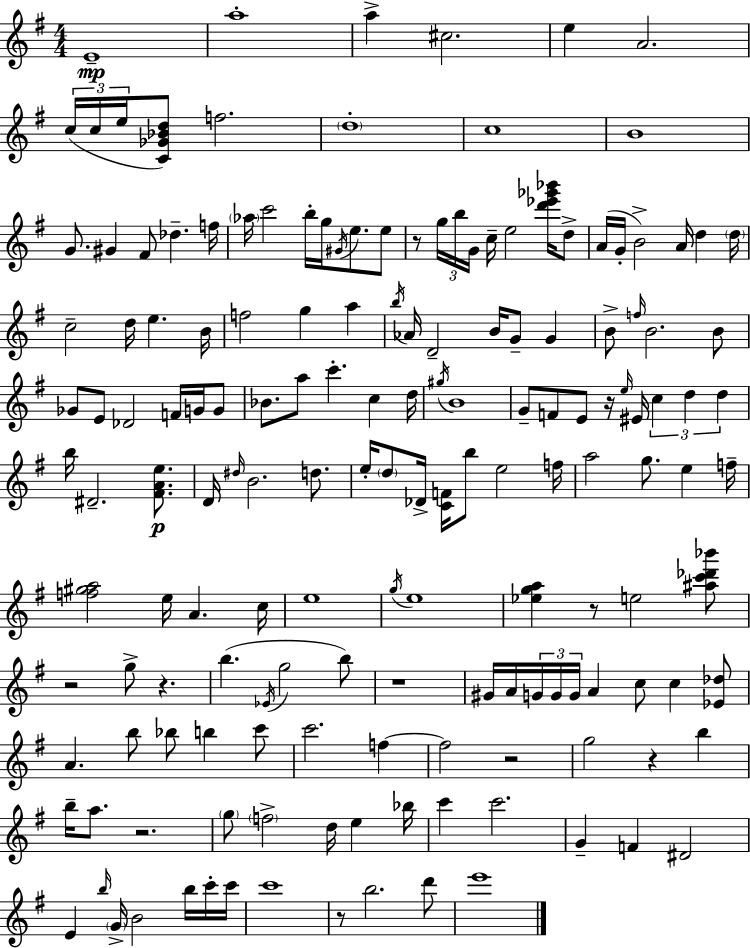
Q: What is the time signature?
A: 4/4